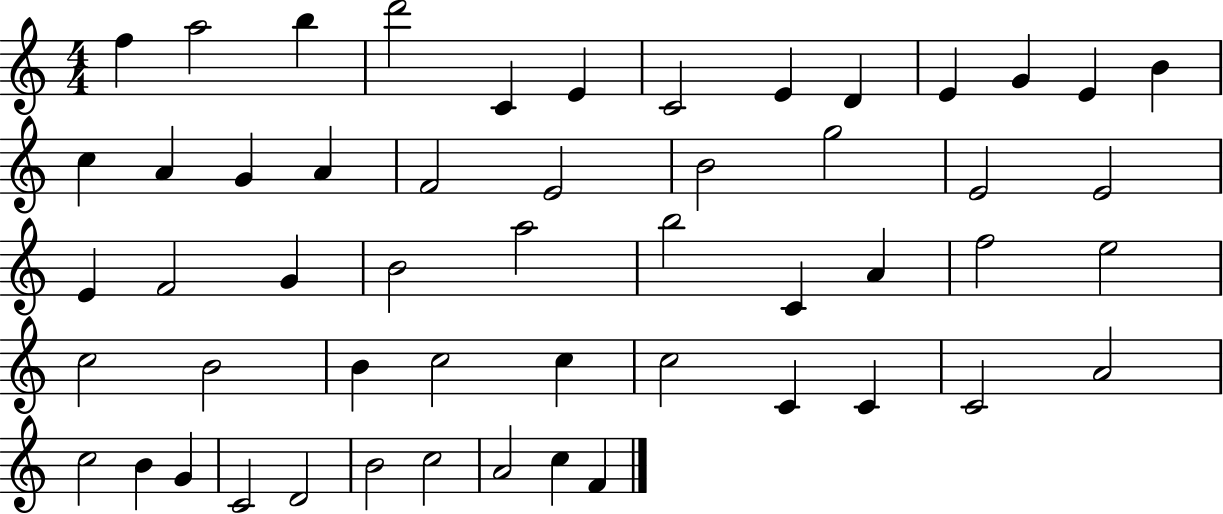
F5/q A5/h B5/q D6/h C4/q E4/q C4/h E4/q D4/q E4/q G4/q E4/q B4/q C5/q A4/q G4/q A4/q F4/h E4/h B4/h G5/h E4/h E4/h E4/q F4/h G4/q B4/h A5/h B5/h C4/q A4/q F5/h E5/h C5/h B4/h B4/q C5/h C5/q C5/h C4/q C4/q C4/h A4/h C5/h B4/q G4/q C4/h D4/h B4/h C5/h A4/h C5/q F4/q